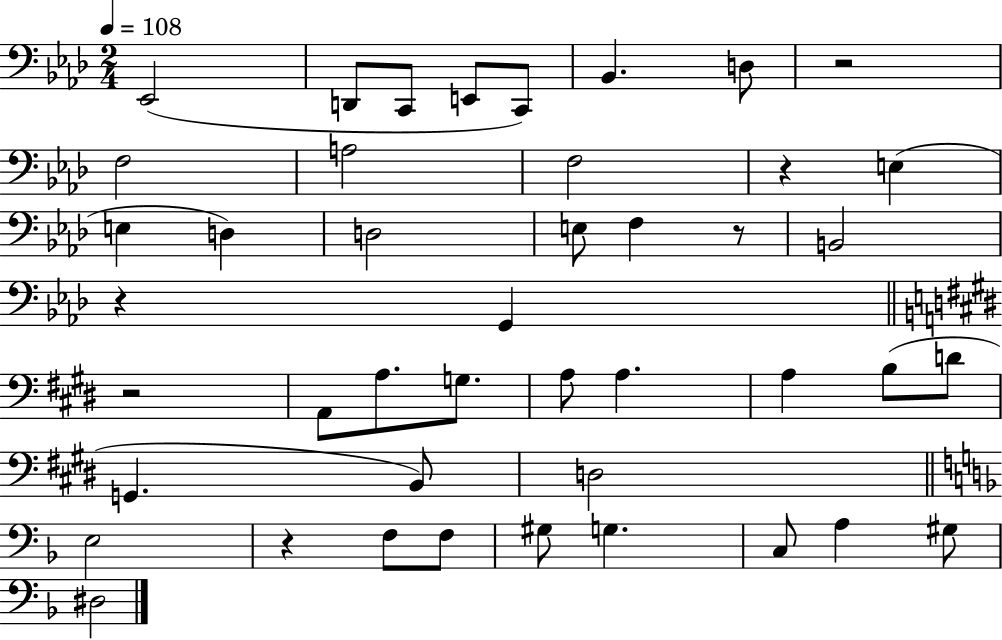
Eb2/h D2/e C2/e E2/e C2/e Bb2/q. D3/e R/h F3/h A3/h F3/h R/q E3/q E3/q D3/q D3/h E3/e F3/q R/e B2/h R/q G2/q R/h A2/e A3/e. G3/e. A3/e A3/q. A3/q B3/e D4/e G2/q. B2/e D3/h E3/h R/q F3/e F3/e G#3/e G3/q. C3/e A3/q G#3/e D#3/h